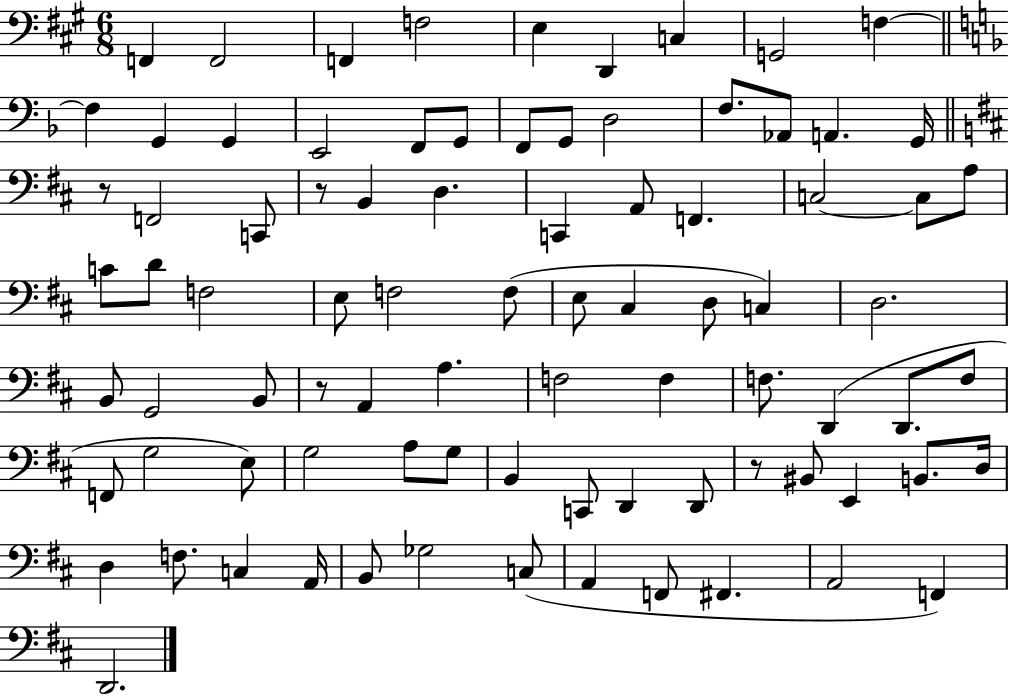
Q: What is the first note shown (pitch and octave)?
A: F2